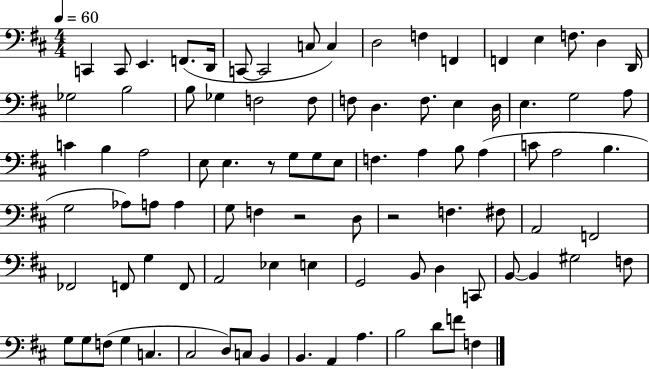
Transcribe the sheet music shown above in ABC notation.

X:1
T:
M:4/4
L:1/8
Q:1/4=60
K:D clef=bass
=C,,2 =C,, E,,3 (=F,,3/2 D,,/2 | =C,,- =C,,4 =C, =C,2) | D,4 =F,2 =F,,2 | =F,,2 E,2 =F,3/2 D,2 D,,/2 |
_G,4 B,4 | B, _G,2 =F,4 =F, | =F, D,3 =F,3/2 E,2 D,/2 | E,3 G,4 A, |
=C2 B,2 A,4 | E, E,3 z G, G, E, | =F,3 A,2 B, (A,2 | =C A,4 B,3 |
G,4 _A,) =A, =A,2 | G, =F,2 z4 D, | z4 =F,3 ^F, | A,,4 =F,,4 |
_F,,4 =F,, G,2 =F,, | A,,4 _E,2 =E,2 | G,,4 B,, D,2 =C,, | B,,- B,,2 ^G,4 =F, |
G, G, (=F, G,2 =C,3 | C,4 D,) =C, B,,2 | B,,3 A,,2 A,3 | B,4 D =F =F,2 |]